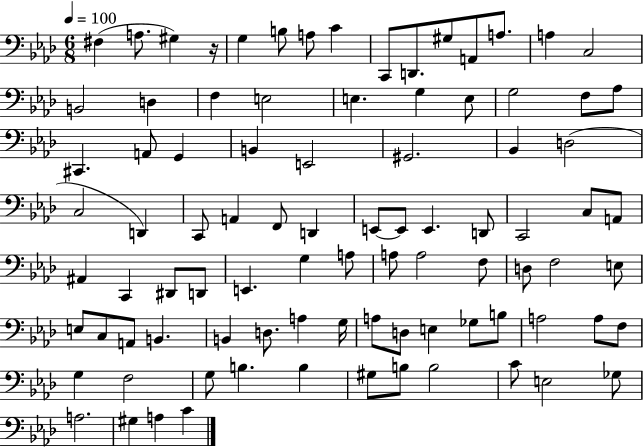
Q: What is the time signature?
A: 6/8